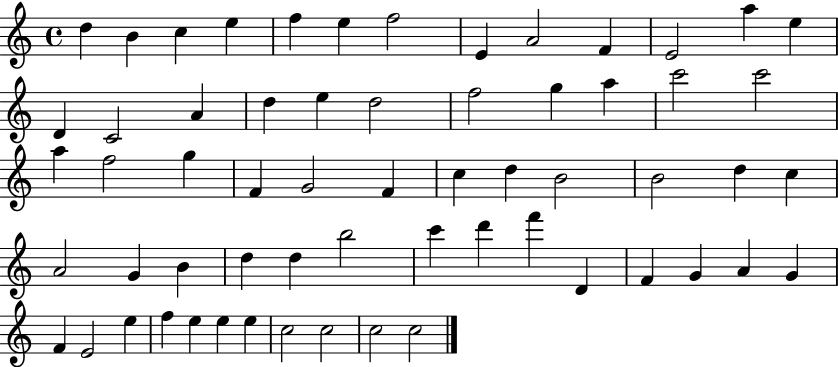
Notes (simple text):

D5/q B4/q C5/q E5/q F5/q E5/q F5/h E4/q A4/h F4/q E4/h A5/q E5/q D4/q C4/h A4/q D5/q E5/q D5/h F5/h G5/q A5/q C6/h C6/h A5/q F5/h G5/q F4/q G4/h F4/q C5/q D5/q B4/h B4/h D5/q C5/q A4/h G4/q B4/q D5/q D5/q B5/h C6/q D6/q F6/q D4/q F4/q G4/q A4/q G4/q F4/q E4/h E5/q F5/q E5/q E5/q E5/q C5/h C5/h C5/h C5/h